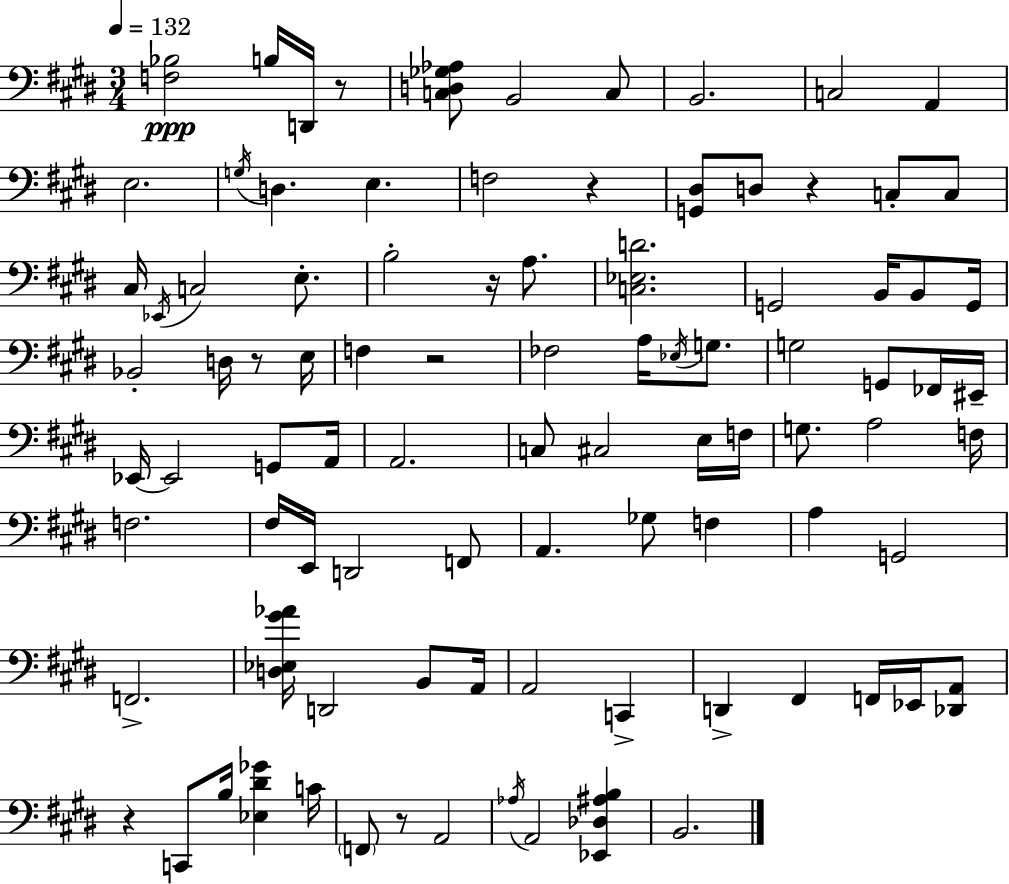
X:1
T:
M:3/4
L:1/8
Q:1/4=132
K:E clef=bass
!ppp![=F,_B,]4 =B,/2 =D,,/2 z | [=C,=D,_G,_A,] B,,4 =C, | B,,6 | =C,4 A,,2 |
E,6 | {/=G,/2} =D,3 E,3 | =F,4 z2 | [=G,,D,] =D, z2 .=C, =C, |
C,/2 {/_E,,/2} =C,4 .=E,3/2 | .B,4 z/2 A,3/2 | [=C,_E,=D]6 | =G,,4 B,,/2 B,, =G,,/2 |
._B,,4 =D,/2 z E,/2 | =F,2 z4 | _F,4 A,/2 {/_E,/2} =G,3/2 | =G,4 =G,, _F,,/2 !tenuto!^E,,/2 |
_E,,/2- _E,,4 =G,, A,,/2 | A,,6 | =C, ^C,4 E,/2 =F,/2 | =G,3/2 A,4 =F,/2 |
=F,6 | F,/2 E,,/2 =D,,4 =F,, | A,,3 _G, =F,2 | A,2 =G,,4 |
!accent!=F,,6 | [=D,_E,G_A]/2 =D,,4 B,, =A,,/2 | A,,4 !accent!=C,,2 | !accent!=D,,2 F,,2 =F,,/2 _E,,/2 [_D,,A,,] |
z2 =C,, B,/2 [_E,D_G]2 =C/2 | =F,, z A,,4 | {/_A,/2} =A,,4 [_E,,_D,^A,B,]2 | B,,6 |]